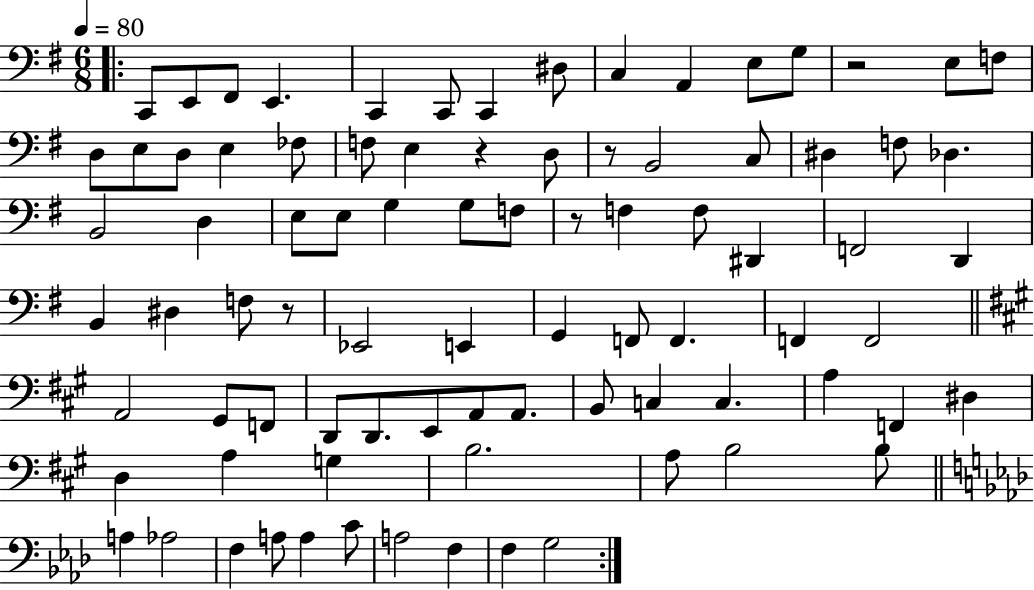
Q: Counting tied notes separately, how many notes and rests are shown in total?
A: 85